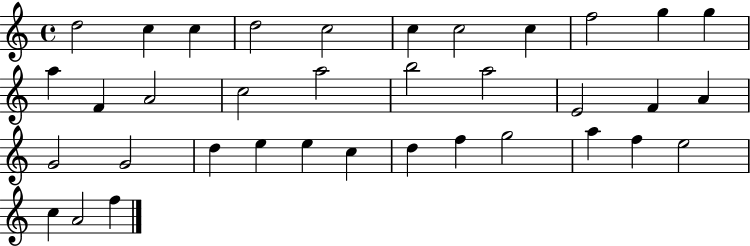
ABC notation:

X:1
T:
M:C
L:1/8
K:C
d4 c2 c2 | d4 c4 | c2 c4 c2 | f4 g2 g2 |
a2 F2 A4 | c4 a4 | b4 a4 | E4 F2 A2 |
G4 G4 | d2 e2 e2 c2 | d2 f2 g4 | a2 f2 e4 |
c2 A4 f2 |]